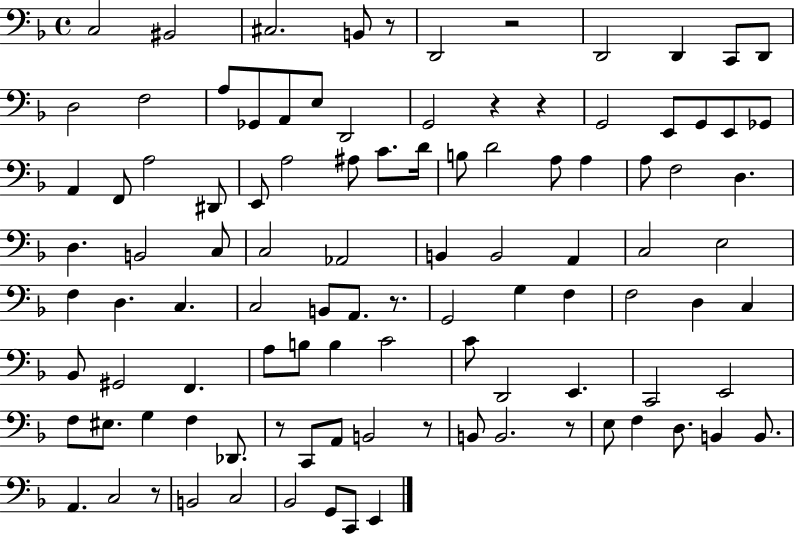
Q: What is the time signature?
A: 4/4